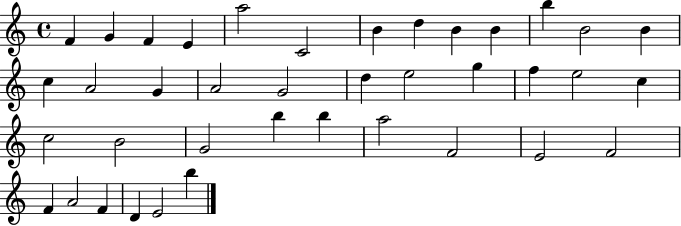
X:1
T:
M:C
L:1/8
K:C
F2 G2 F2 E2 | a4 C4 | B2 d2 B2 B2 | b2 B4 B2 |
c2 A4 G2 | A4 G4 | d2 e4 g2 | f2 e4 c2 |
c4 B4 | G4 b2 b2 | a4 F4 | E4 F4 |
F2 A4 F2 | D2 E4 b2 |]